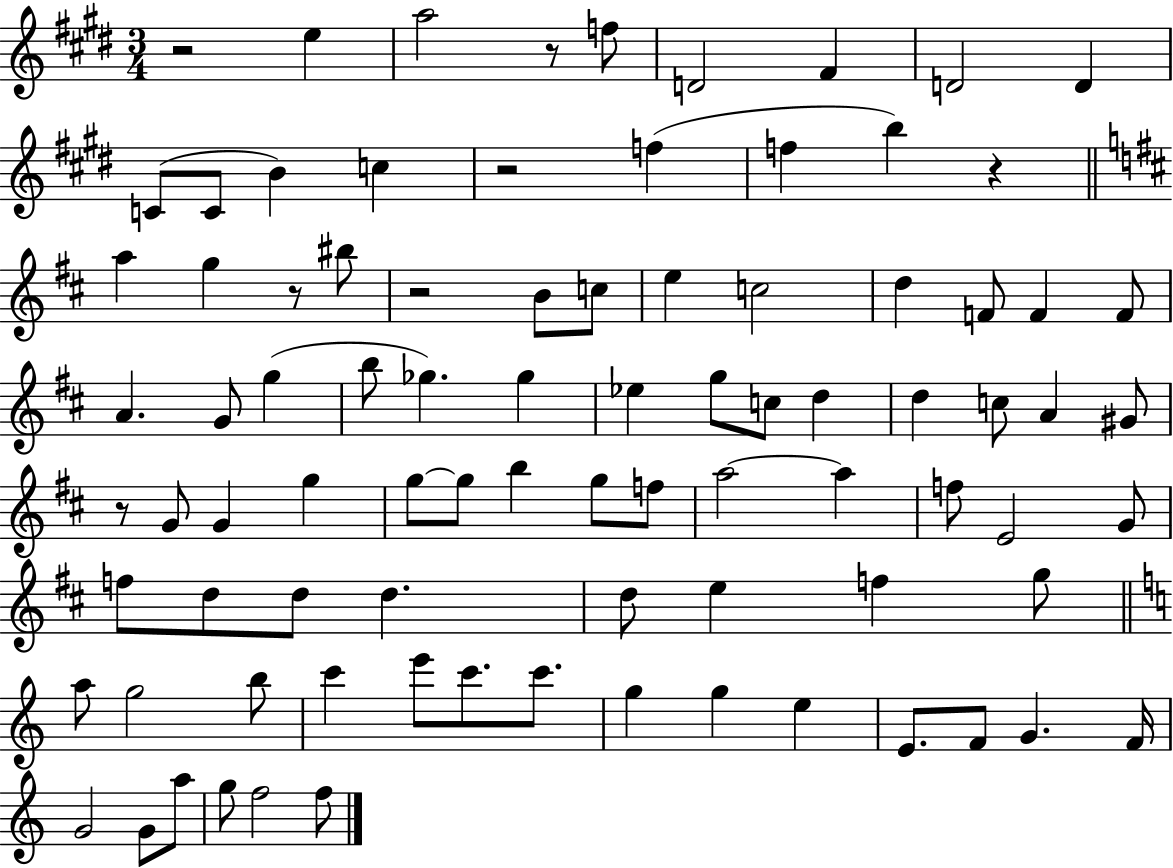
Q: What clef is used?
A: treble